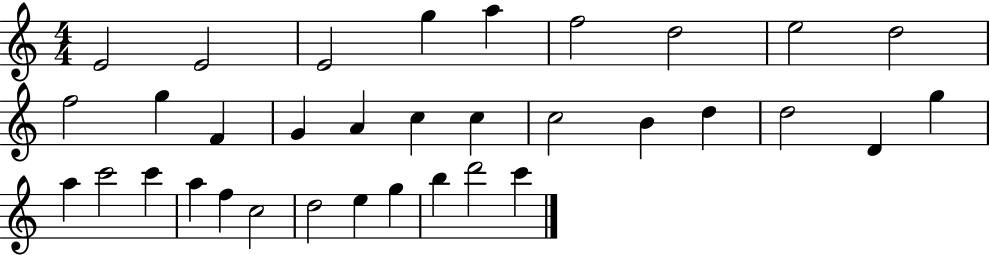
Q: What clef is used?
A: treble